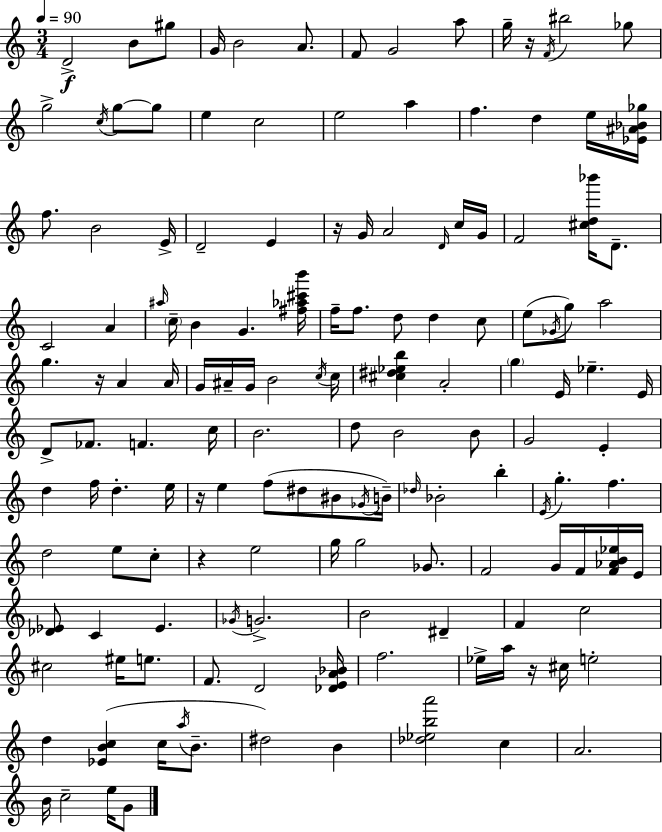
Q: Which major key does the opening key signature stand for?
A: C major